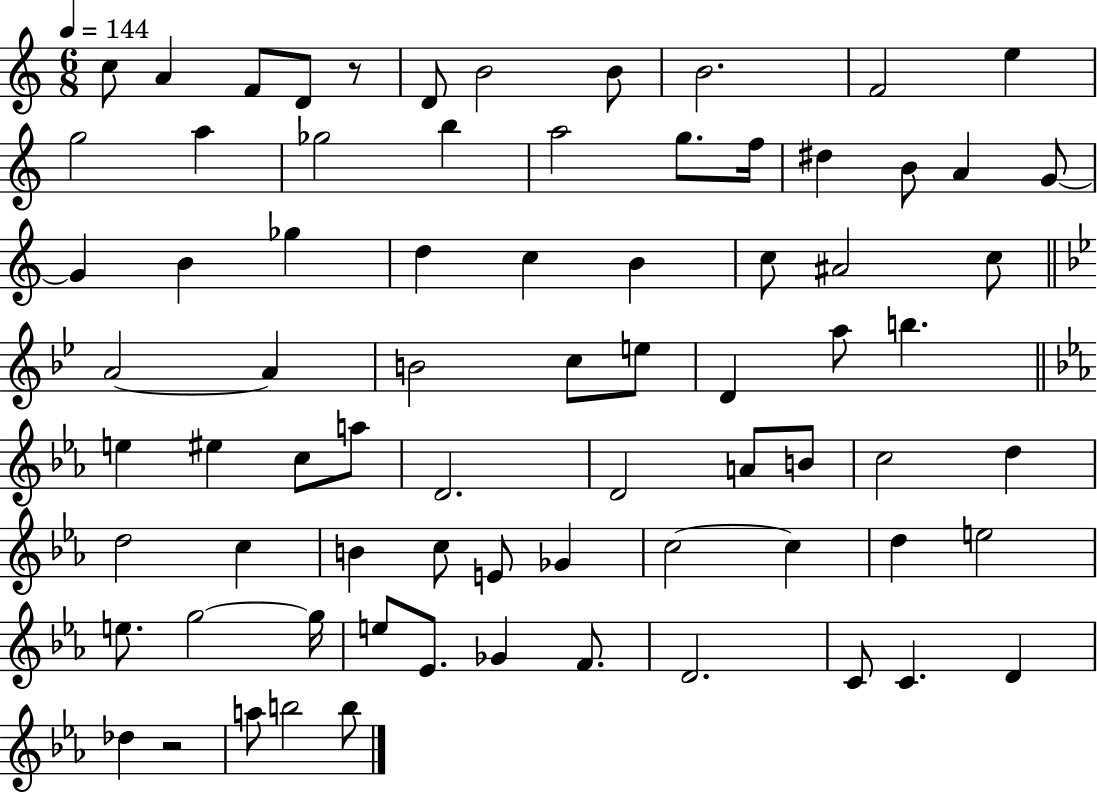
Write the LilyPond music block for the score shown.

{
  \clef treble
  \numericTimeSignature
  \time 6/8
  \key c \major
  \tempo 4 = 144
  c''8 a'4 f'8 d'8 r8 | d'8 b'2 b'8 | b'2. | f'2 e''4 | \break g''2 a''4 | ges''2 b''4 | a''2 g''8. f''16 | dis''4 b'8 a'4 g'8~ | \break g'4 b'4 ges''4 | d''4 c''4 b'4 | c''8 ais'2 c''8 | \bar "||" \break \key bes \major a'2~ a'4 | b'2 c''8 e''8 | d'4 a''8 b''4. | \bar "||" \break \key ees \major e''4 eis''4 c''8 a''8 | d'2. | d'2 a'8 b'8 | c''2 d''4 | \break d''2 c''4 | b'4 c''8 e'8 ges'4 | c''2~ c''4 | d''4 e''2 | \break e''8. g''2~ g''16 | e''8 ees'8. ges'4 f'8. | d'2. | c'8 c'4. d'4 | \break des''4 r2 | a''8 b''2 b''8 | \bar "|."
}